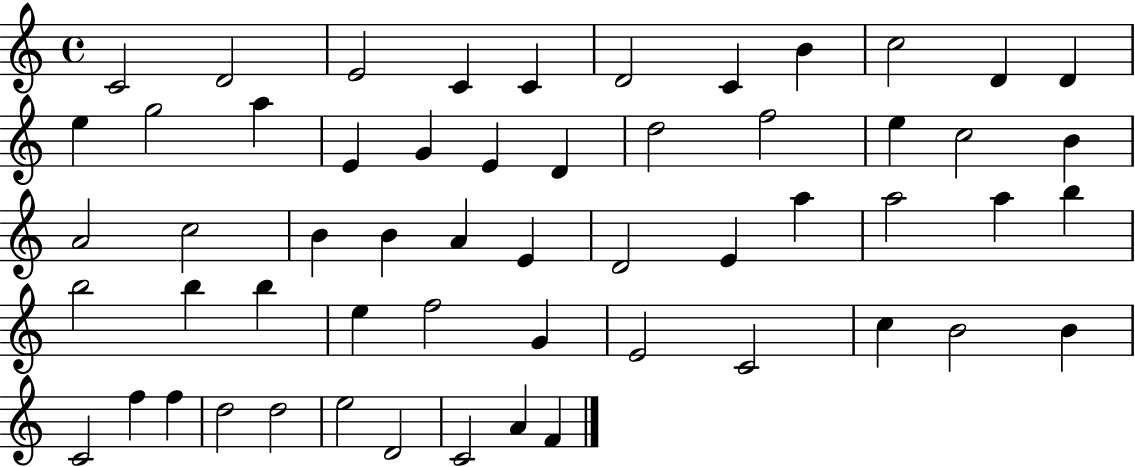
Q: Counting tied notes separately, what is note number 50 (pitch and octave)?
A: D5